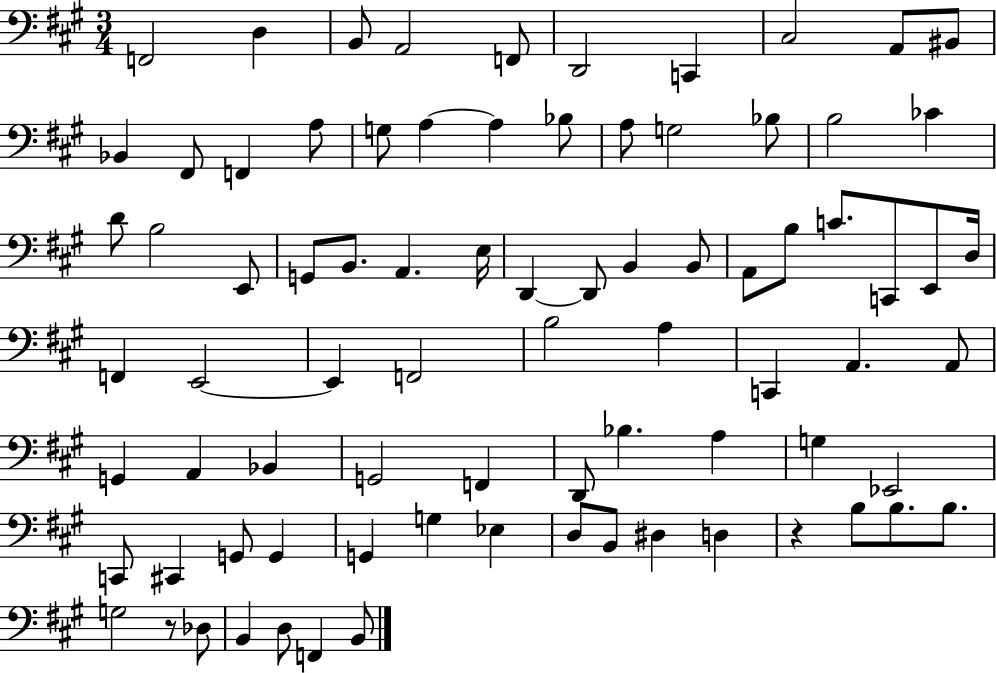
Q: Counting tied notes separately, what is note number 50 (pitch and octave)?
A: G2